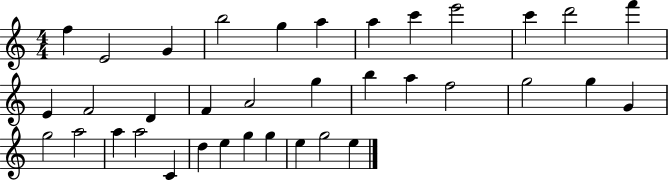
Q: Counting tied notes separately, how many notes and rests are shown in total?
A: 36